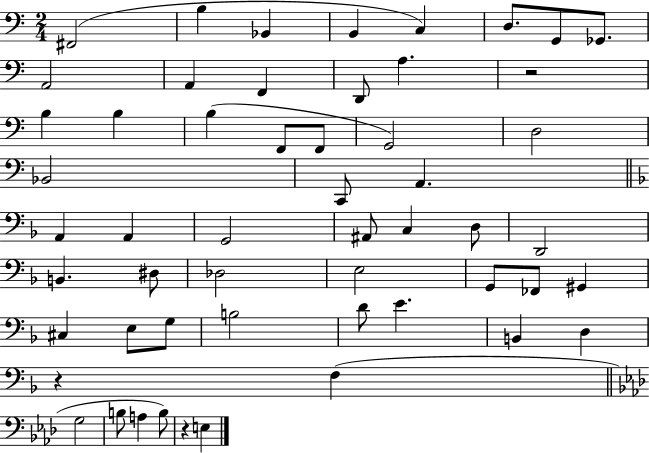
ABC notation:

X:1
T:
M:2/4
L:1/8
K:C clef=bass
(^F,,4 | B,2 _B,,2 | B,,2 C,2) | D,3/2 G,, _G,,3/2 |
A,,4 | A,,2 F,,2 | D,, A,3 | z4 |
B,2 B,2 | (B,2 F,, F,, | G,,4) | D,4 |
_B,,4 | C,, A,,3 ||
K:F clef=bass
A,,2 A,,2 | G,,4 | ^A,, C,2 D, | D,,4 |
=B,,3 ^D, | _D,4 | E,4 | G,, _F,, ^G,,2 |
^C,2 E, G, | =B,4 | D E3 | =B,,2 D,2 |
z2 (F,2 ||
K:Ab clef=bass
G,4 | =B, =A,2 =B,) | z2 =E,2 |]